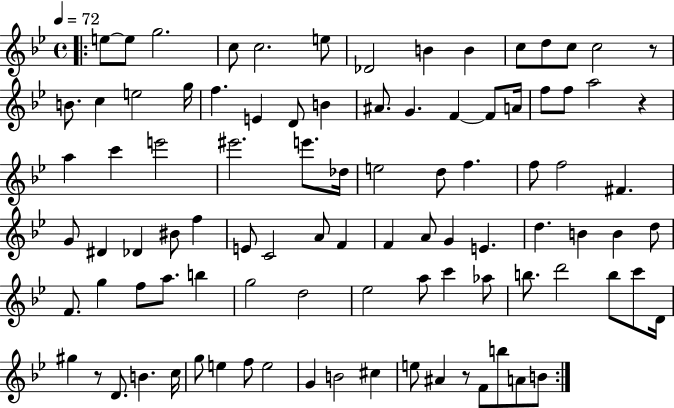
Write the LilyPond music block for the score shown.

{
  \clef treble
  \time 4/4
  \defaultTimeSignature
  \key bes \major
  \tempo 4 = 72
  \repeat volta 2 { \bar ".|:" e''8~ e''8 g''2. | c''8 c''2. e''8 | des'2 b'4 b'4 | c''8 d''8 c''8 c''2 r8 | \break b'8. c''4 e''2 g''16 | f''4. e'4 d'8 b'4 | ais'8. g'4. f'4~ f'8 a'16 | f''8 f''8 a''2 r4 | \break a''4 c'''4 e'''2 | eis'''2. e'''8. des''16 | e''2 d''8 f''4. | f''8 f''2 fis'4. | \break g'8 dis'4 des'4 bis'8 f''4 | e'8 c'2 a'8 f'4 | f'4 a'8 g'4 e'4. | d''4. b'4 b'4 d''8 | \break f'8. g''4 f''8 a''8. b''4 | g''2 d''2 | ees''2 a''8 c'''4 aes''8 | b''8. d'''2 b''8 c'''8 d'16 | \break gis''4 r8 d'8. b'4. c''16 | g''8 e''4 f''8 e''2 | g'4 b'2 cis''4 | e''8 ais'4 r8 f'8 b''8 a'8 b'8 | \break }
}